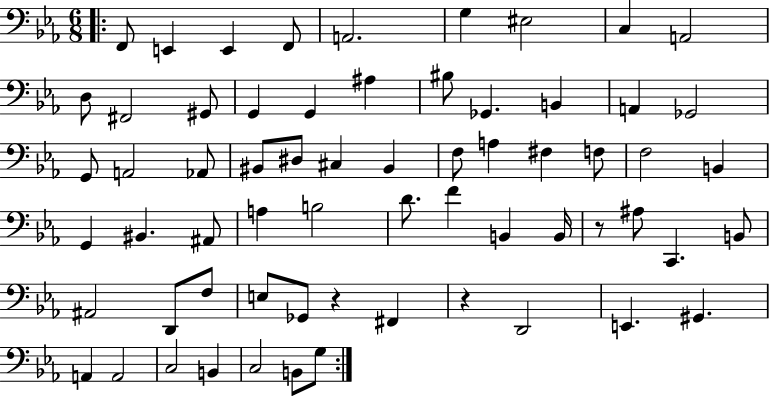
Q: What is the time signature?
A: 6/8